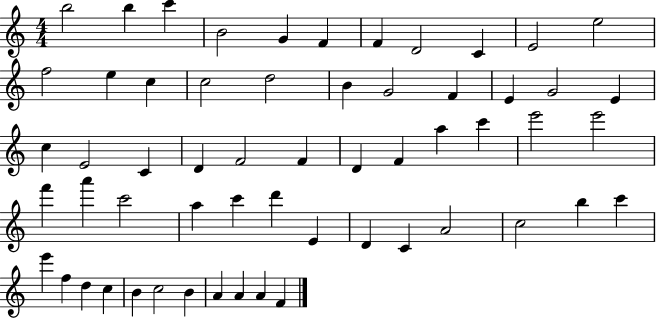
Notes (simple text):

B5/h B5/q C6/q B4/h G4/q F4/q F4/q D4/h C4/q E4/h E5/h F5/h E5/q C5/q C5/h D5/h B4/q G4/h F4/q E4/q G4/h E4/q C5/q E4/h C4/q D4/q F4/h F4/q D4/q F4/q A5/q C6/q E6/h E6/h F6/q A6/q C6/h A5/q C6/q D6/q E4/q D4/q C4/q A4/h C5/h B5/q C6/q E6/q F5/q D5/q C5/q B4/q C5/h B4/q A4/q A4/q A4/q F4/q